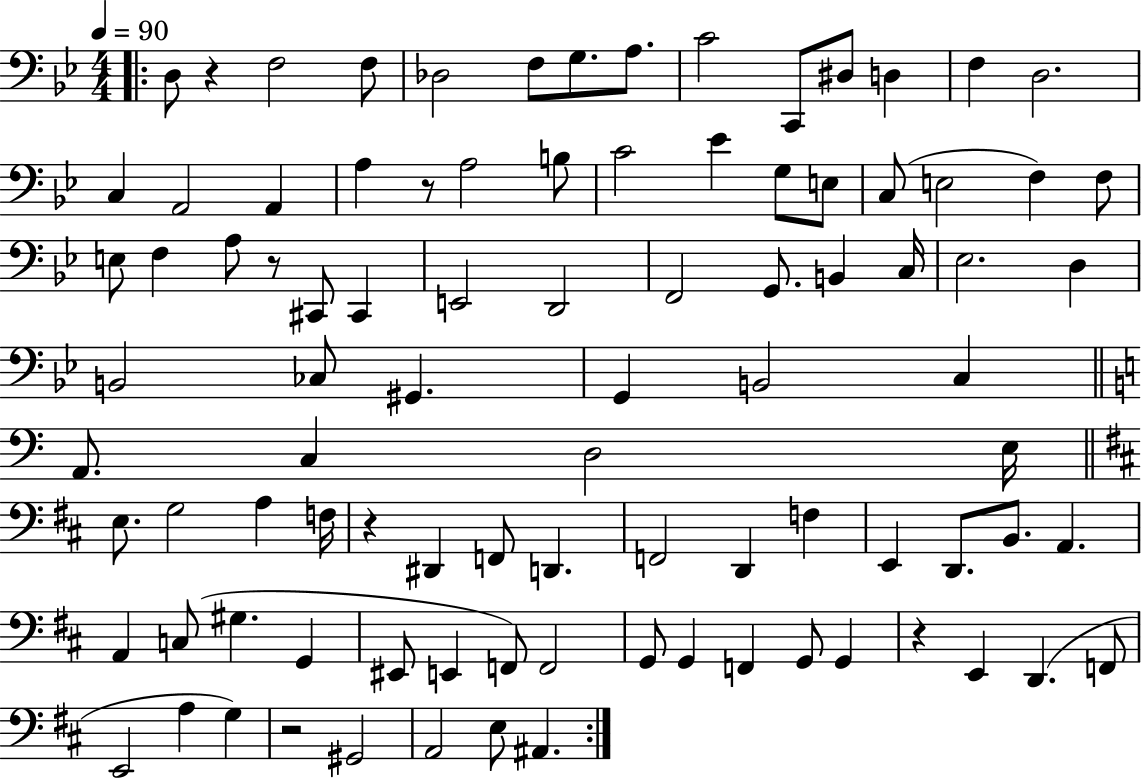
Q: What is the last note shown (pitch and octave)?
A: A#2